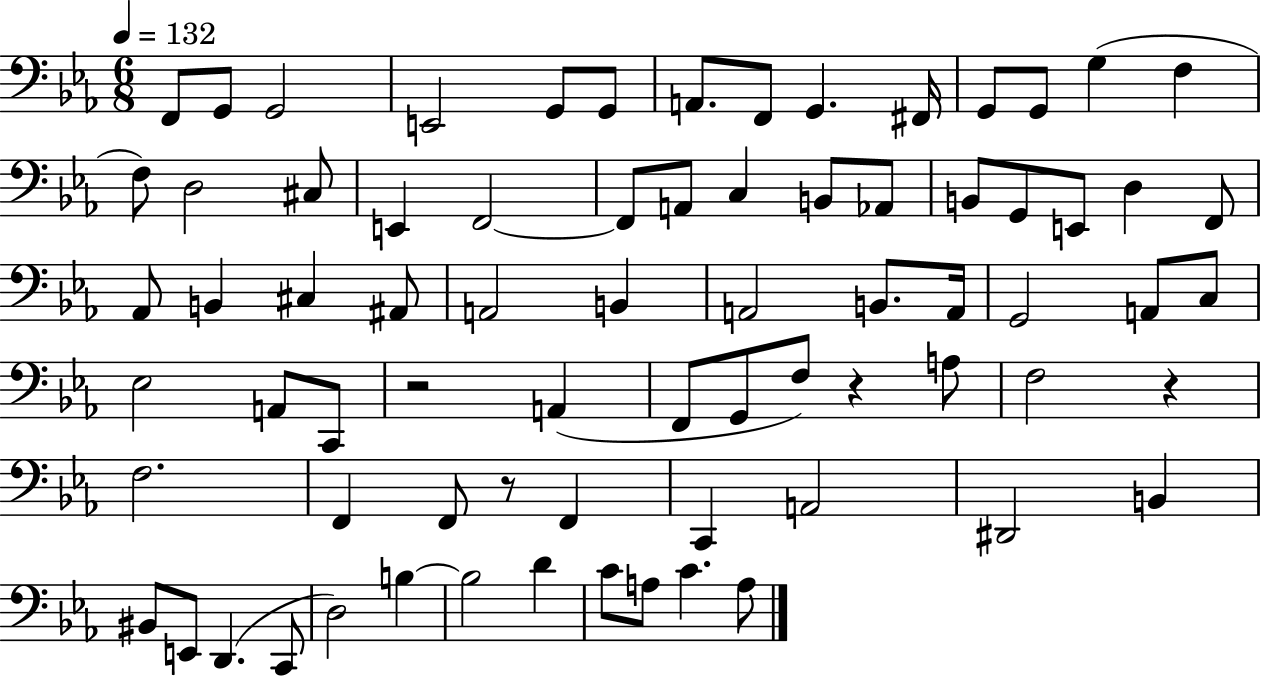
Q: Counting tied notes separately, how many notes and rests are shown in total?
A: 74